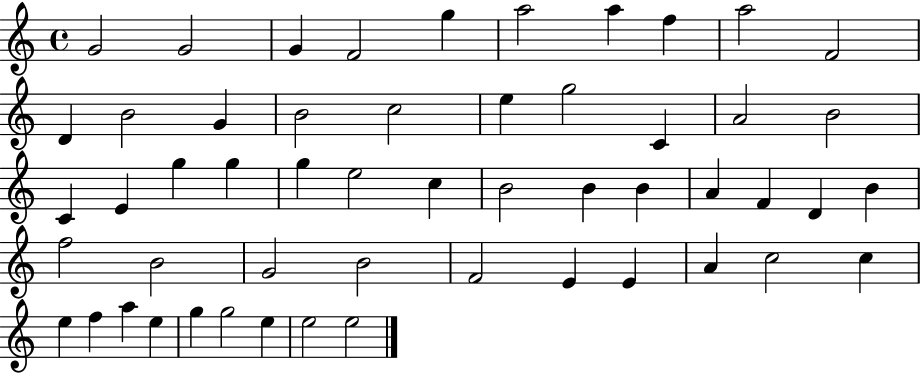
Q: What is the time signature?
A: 4/4